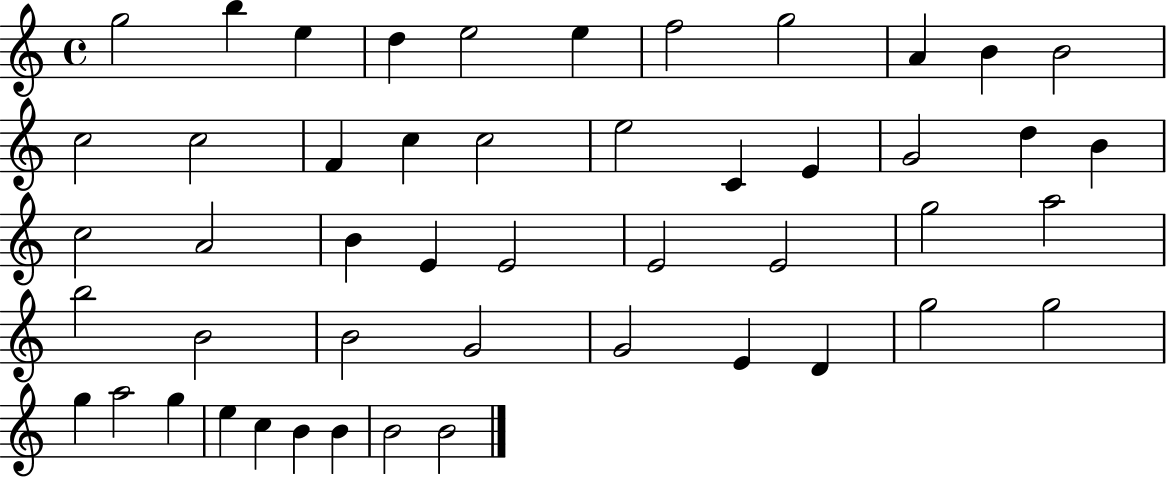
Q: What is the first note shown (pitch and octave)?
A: G5